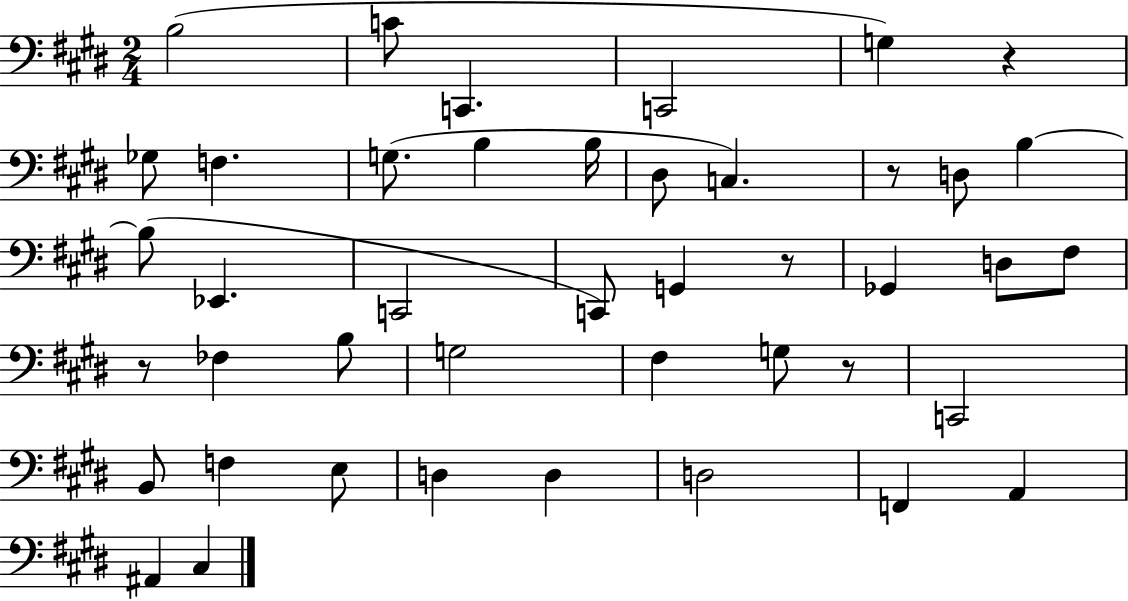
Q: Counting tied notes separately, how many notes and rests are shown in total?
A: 43